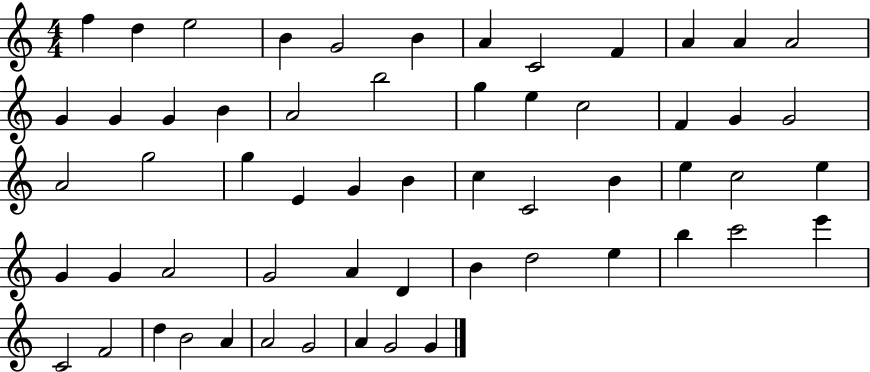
X:1
T:
M:4/4
L:1/8
K:C
f2 d2 e4 | B2 G4 B2 | A2 C4 F2 | A2 A2 A4 |
G2 G2 G2 B2 | A4 b4 | g2 e2 c4 | F2 G2 G4 |
A4 g4 | g2 E2 G2 B2 | c2 C4 B2 | e2 c4 e2 |
G2 G2 A4 | G4 A2 D2 | B2 d4 e2 | b2 c'4 e'2 |
C4 F4 | d2 B4 A2 | A4 G4 | A2 G4 G2 |]